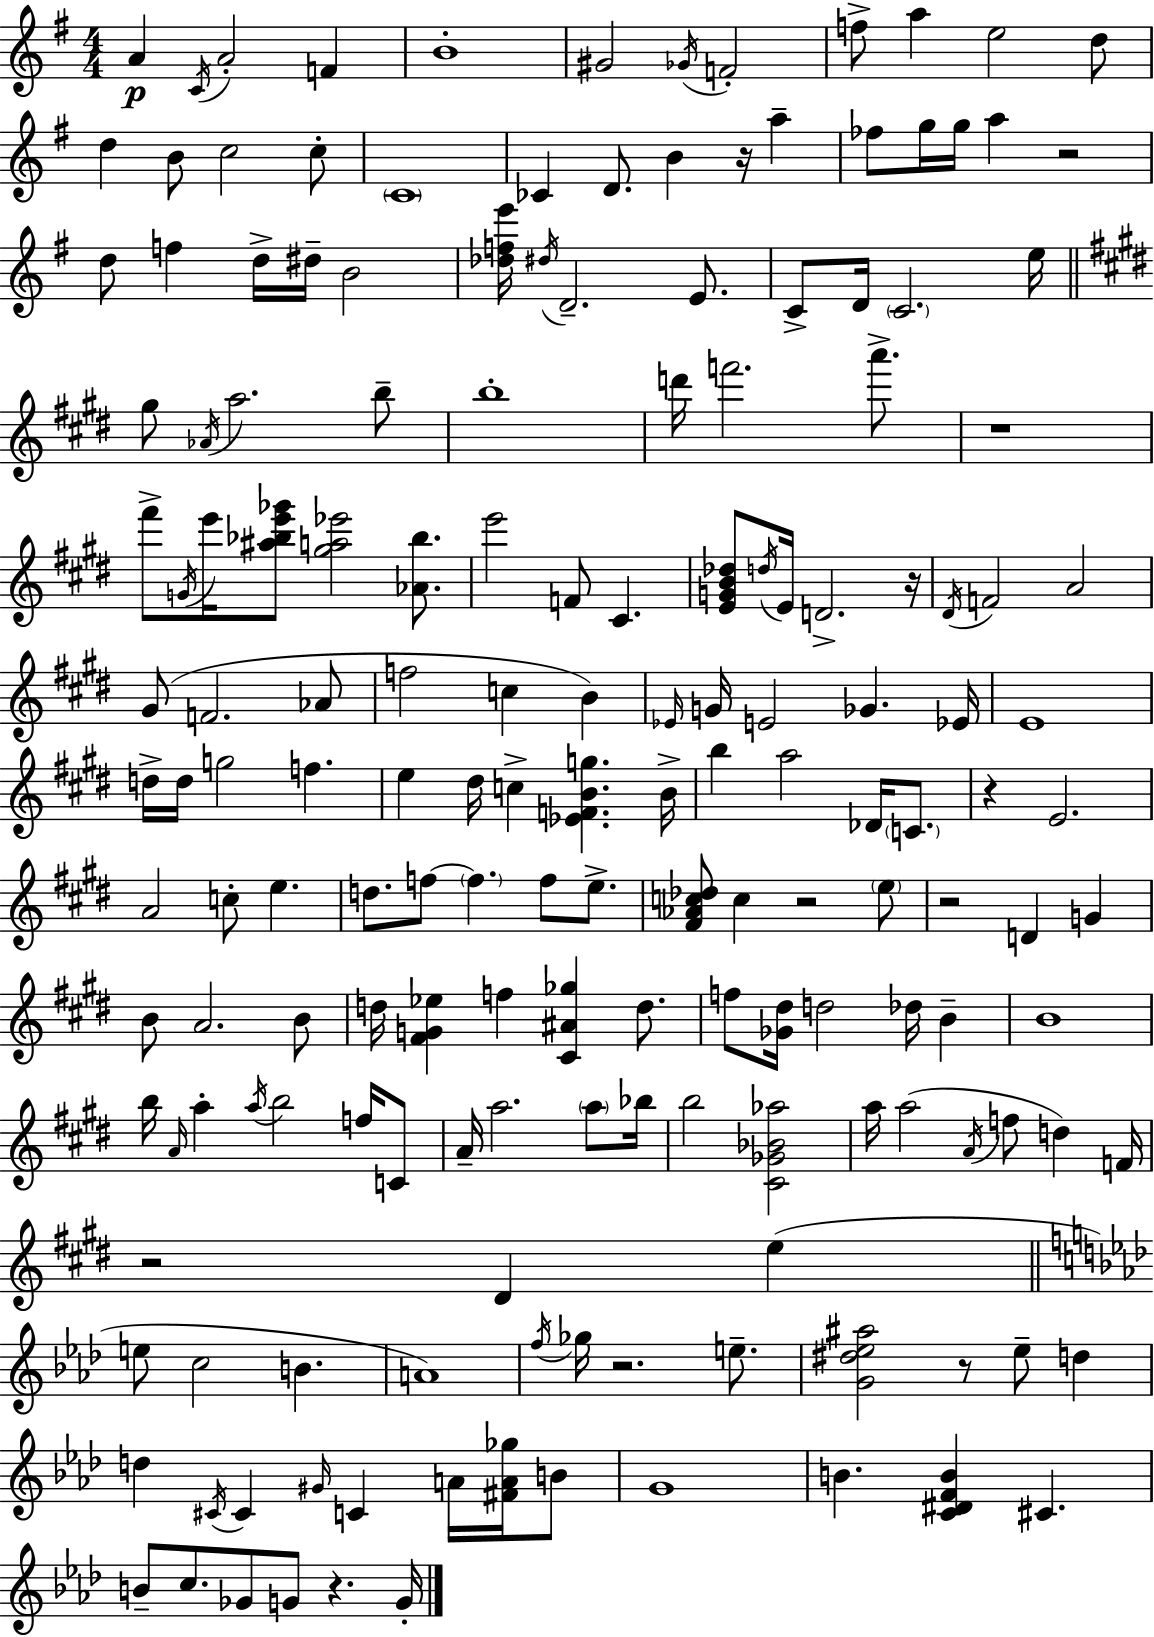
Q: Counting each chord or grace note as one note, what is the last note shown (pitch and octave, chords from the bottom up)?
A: G4